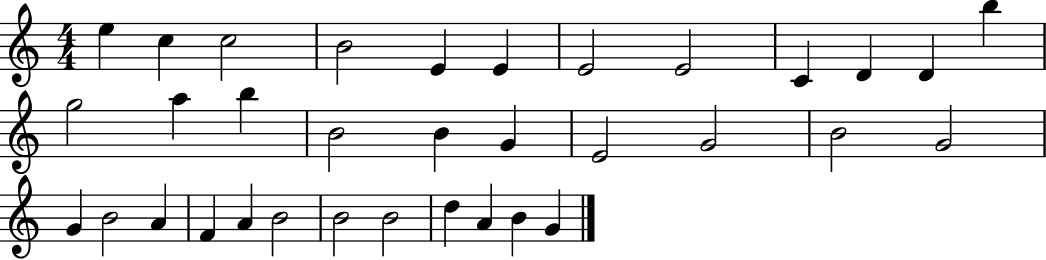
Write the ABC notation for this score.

X:1
T:
M:4/4
L:1/8
K:C
e2 c2 c4 | B4 E2 E2 | E4 E4 | C2 D2 D2 b2 |
g4 a2 b2 | B4 B2 G2 | E4 G4 | B4 G4 |
G2 B4 A2 | F2 A2 B4 | B4 B4 | d2 A2 B2 G2 |]